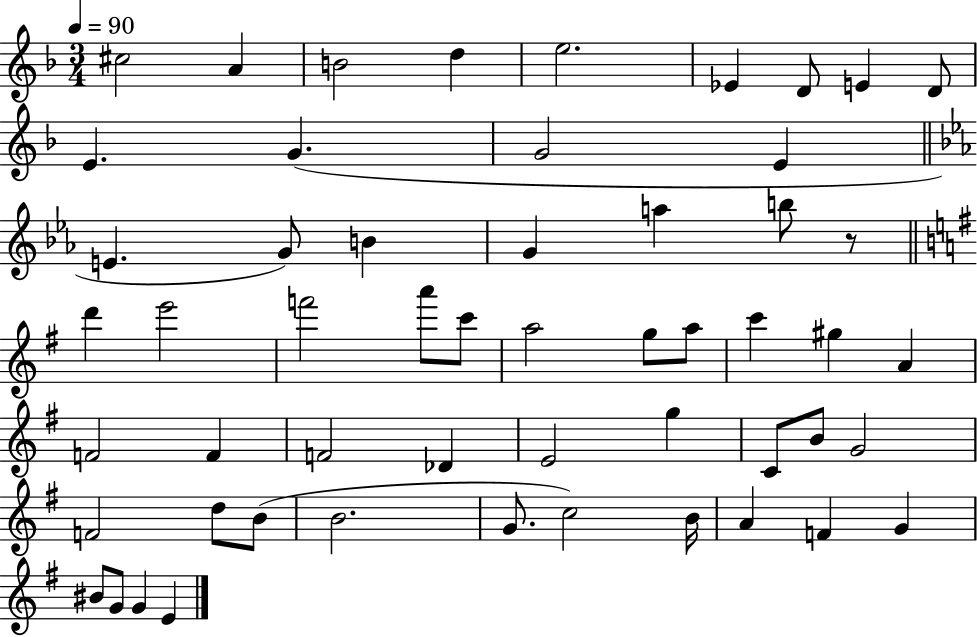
X:1
T:
M:3/4
L:1/8
Q:1/4=90
K:F
^c4 A2 | =B4 d2 | e6 | _E2 D =E2 D |
E3 (G3 | G4 E2 ||
K:Eb
=E3 G) =B2 | G2 =a2 =b z ||
K:G
d'2 e'4 | =f'4 a' c' | a4 g a | c'2 ^g2 A2 |
=F4 =F2 | =F4 _D2 | E4 g2 | C B G4 |
=F4 d (B | B6 | G3/2 c4) B/2 | A2 =F2 G2 |
^B G G2 E2 |]